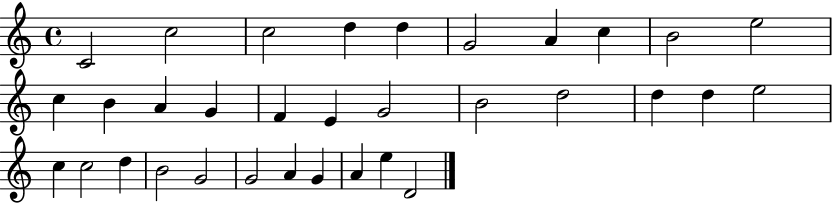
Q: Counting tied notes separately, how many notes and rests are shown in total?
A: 33